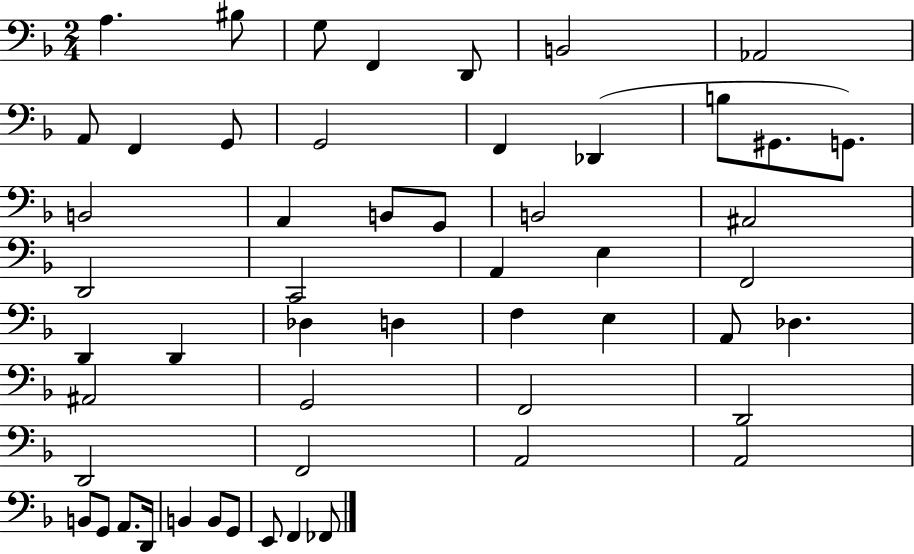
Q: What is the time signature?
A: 2/4